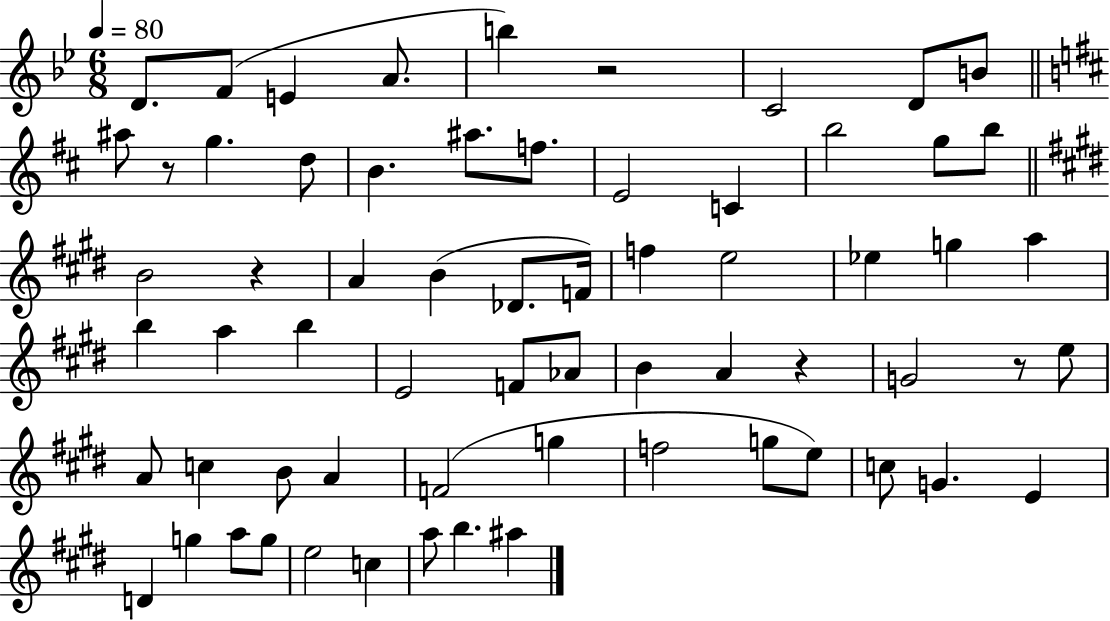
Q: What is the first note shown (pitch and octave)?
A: D4